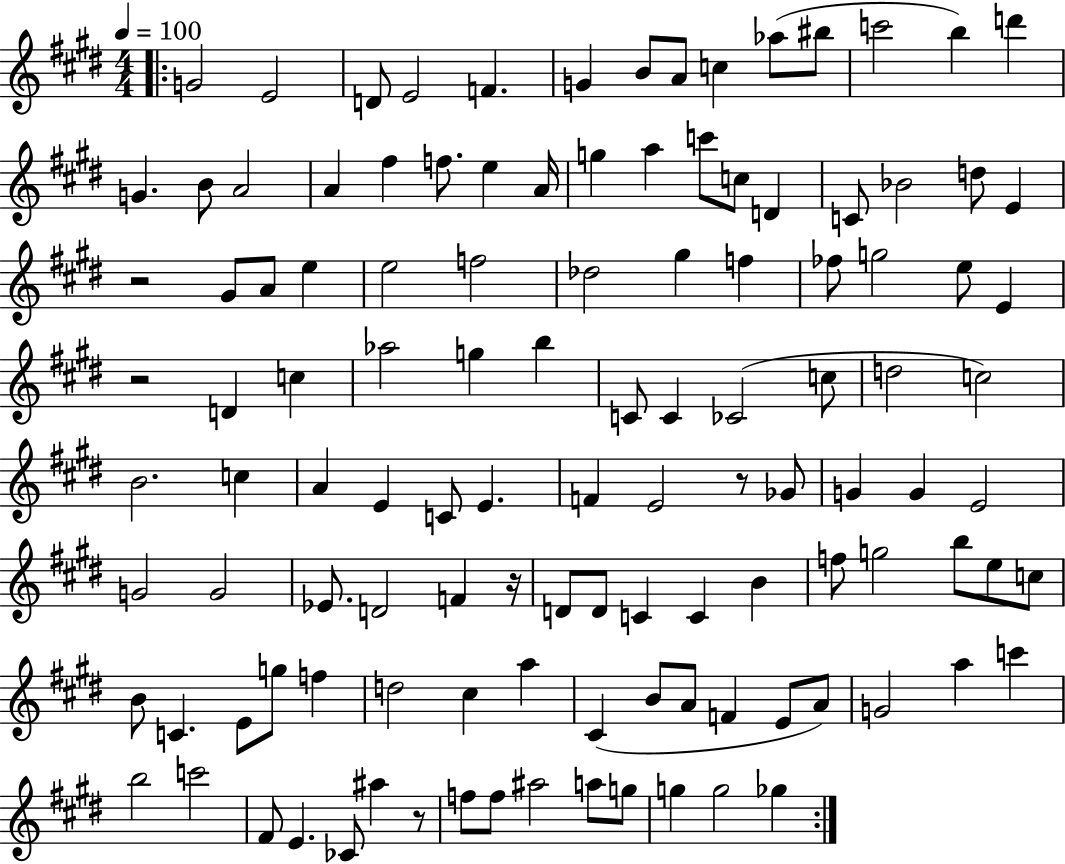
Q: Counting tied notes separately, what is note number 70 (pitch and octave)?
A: D4